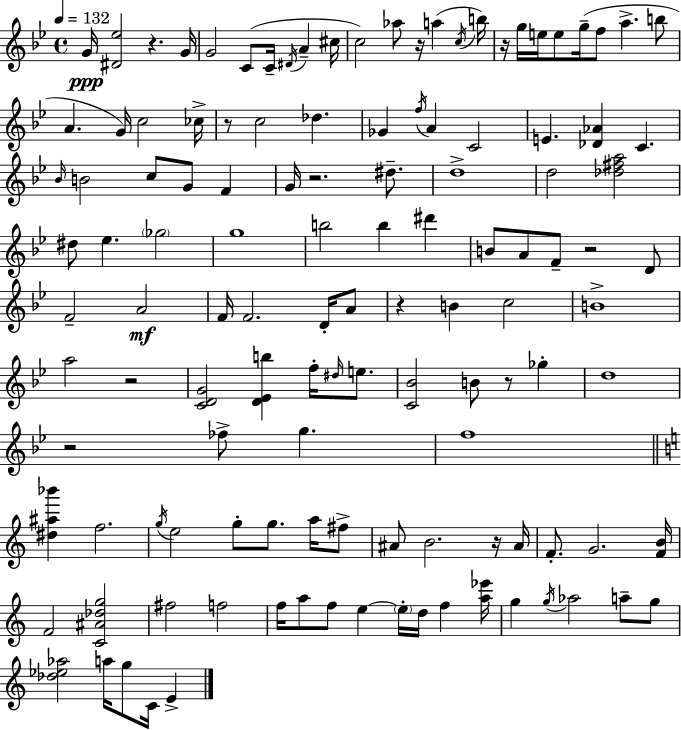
{
  \clef treble
  \time 4/4
  \defaultTimeSignature
  \key g \minor
  \tempo 4 = 132
  g'16\ppp <dis' ees''>2 r4. g'16 | g'2 c'8( c'16-- \acciaccatura { dis'16 } a'4-- cis''16 | c''2) aes''8 r16 a''4( \acciaccatura { c''16 } b''16) | r16 g''16 e''16 e''8 g''16--( f''8 a''4.-> b''8 | \break a'4. g'16) c''2 ces''16-> | r8 c''2 des''4. | ges'4 \acciaccatura { f''16 } a'4 c'2 | e'4. <des' aes'>4 c'4. | \break \grace { bes'16 } b'2 c''8 g'8 f'4 | g'16 r2. dis''8.-- | d''1-> | d''2 <des'' fis'' a''>2 | \break dis''8 ees''4. \parenthesize ges''2 | g''1 | b''2 b''4 dis'''4 | b'8 a'8 f'8-- r2 d'8 | \break f'2-- a'2\mf | f'16 f'2. d'16-. a'8 | r4 b'4 c''2 | b'1-> | \break a''2 r2 | <c' d' g'>2 <d' ees' b''>4 f''16-. \grace { dis''16 } e''8. | <c' bes'>2 b'8 r8 ges''4-. | d''1 | \break r2 fes''8-> g''4. | f''1 | \bar "||" \break \key c \major <dis'' ais'' bes'''>4 f''2. | \acciaccatura { g''16 } e''2 g''8-. g''8. a''16 fis''8-> | ais'8 b'2. r16 ais'16 | f'8.-. g'2. <f' b'>16 | \break f'2 <c' ais' des'' g''>2 | fis''2 f''2 | f''16 a''8 f''8 e''4~ \parenthesize e''16-. d''16 f''4 <a'' ees'''>16 | g''4 \acciaccatura { g''16 } aes''2 a''8-- g''8 | \break <des'' ees'' aes''>2 a''16 g''8 c'16 e'4-> | \bar "|."
}